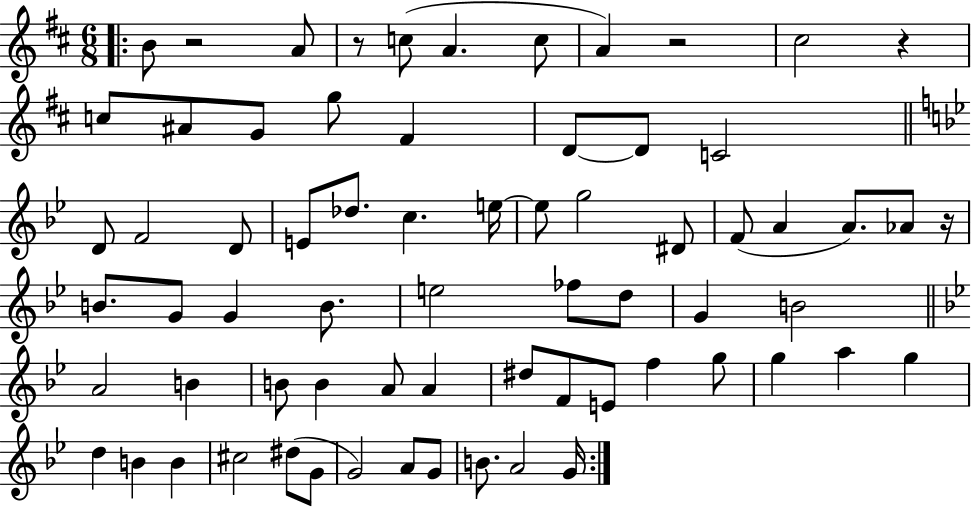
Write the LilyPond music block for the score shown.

{
  \clef treble
  \numericTimeSignature
  \time 6/8
  \key d \major
  \repeat volta 2 { \bar ".|:" b'8 r2 a'8 | r8 c''8( a'4. c''8 | a'4) r2 | cis''2 r4 | \break c''8 ais'8 g'8 g''8 fis'4 | d'8~ d'8 c'2 | \bar "||" \break \key g \minor d'8 f'2 d'8 | e'8 des''8. c''4. e''16~ | e''8 g''2 dis'8 | f'8( a'4 a'8.) aes'8 r16 | \break b'8. g'8 g'4 b'8. | e''2 fes''8 d''8 | g'4 b'2 | \bar "||" \break \key bes \major a'2 b'4 | b'8 b'4 a'8 a'4 | dis''8 f'8 e'8 f''4 g''8 | g''4 a''4 g''4 | \break d''4 b'4 b'4 | cis''2 dis''8( g'8 | g'2) a'8 g'8 | b'8. a'2 g'16 | \break }
}